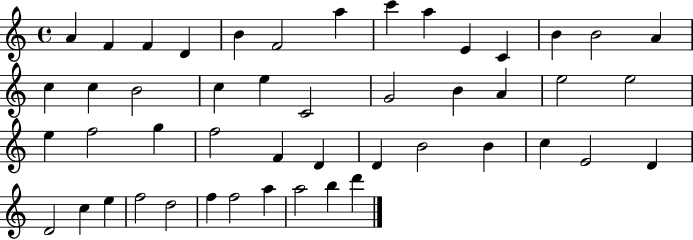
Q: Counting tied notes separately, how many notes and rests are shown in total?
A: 48